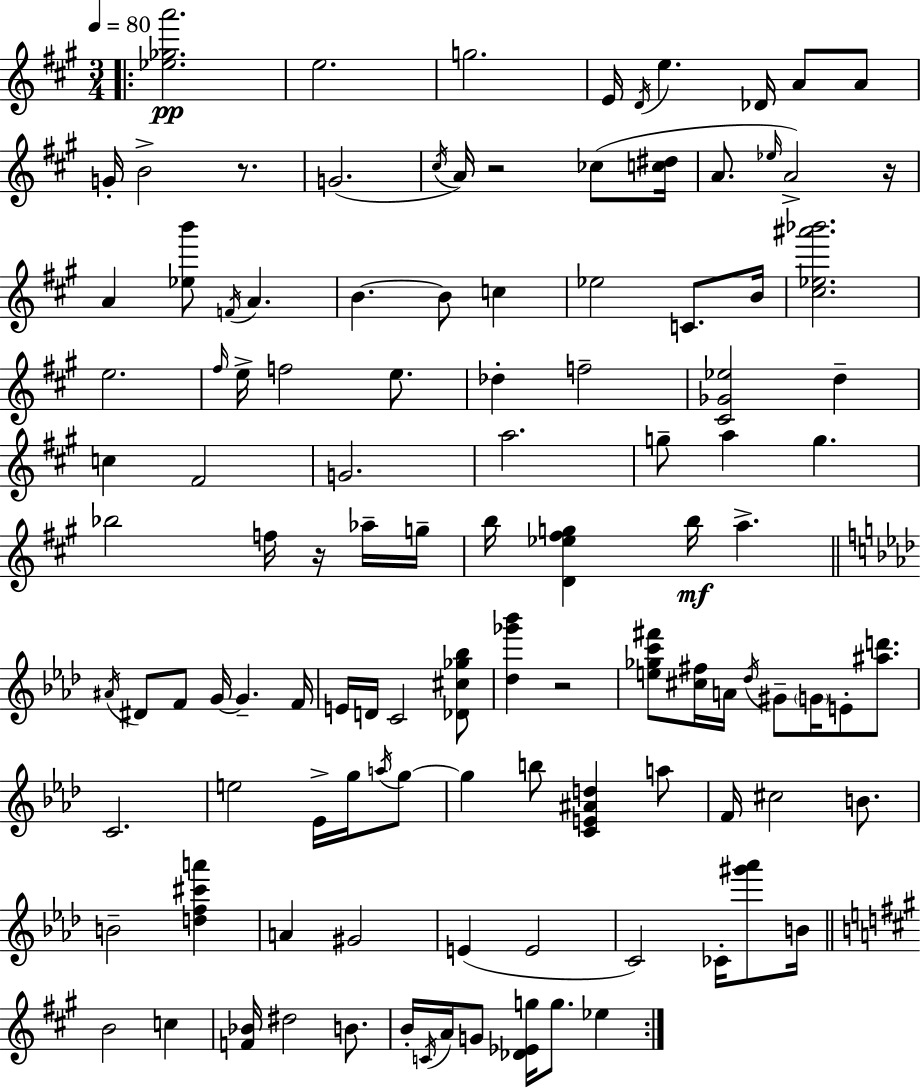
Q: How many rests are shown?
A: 5